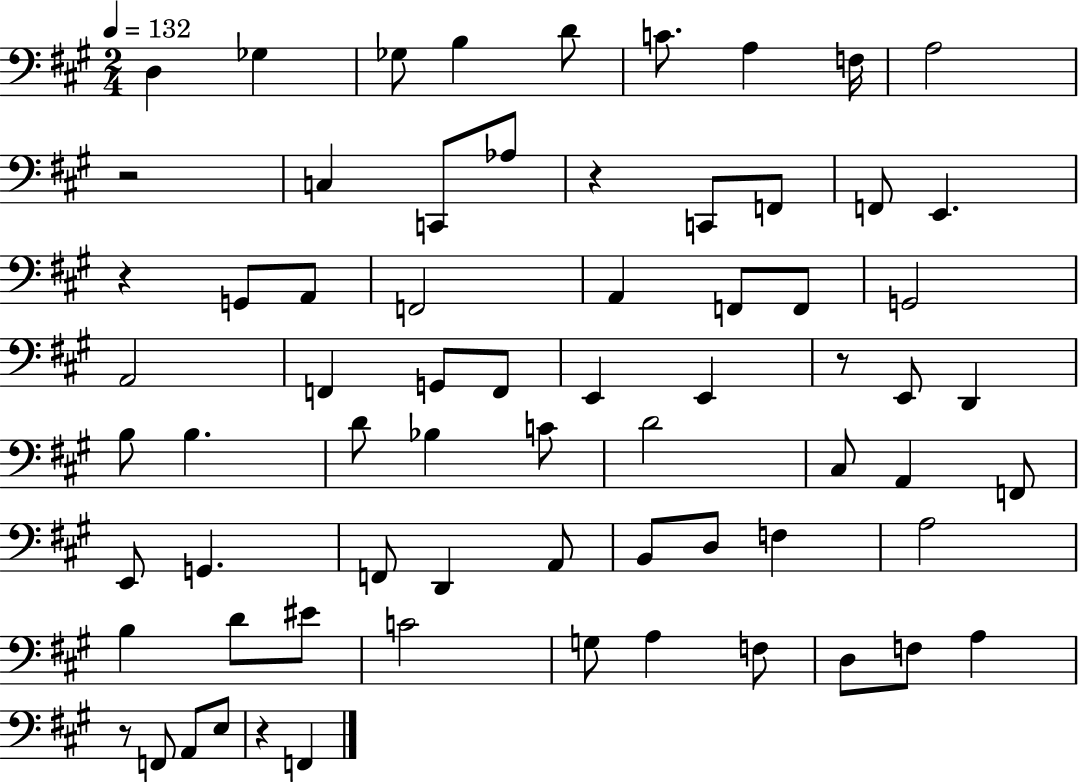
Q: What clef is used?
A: bass